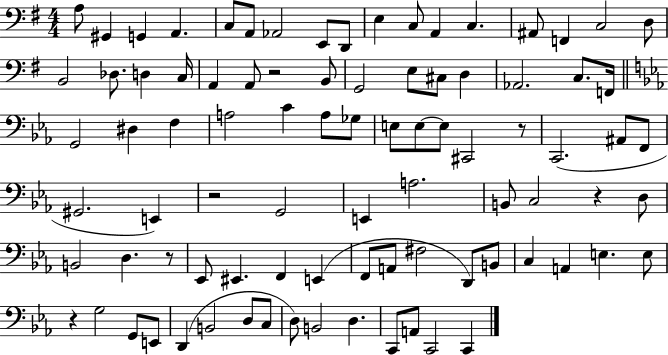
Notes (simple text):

A3/e G#2/q G2/q A2/q. C3/e A2/e Ab2/h E2/e D2/e E3/q C3/e A2/q C3/q. A#2/e F2/q C3/h D3/e B2/h Db3/e. D3/q C3/s A2/q A2/e R/h B2/e G2/h E3/e C#3/e D3/q Ab2/h. C3/e. F2/s G2/h D#3/q F3/q A3/h C4/q A3/e Gb3/e E3/e E3/e E3/e C#2/h R/e C2/h. A#2/e F2/e G#2/h. E2/q R/h G2/h E2/q A3/h. B2/e C3/h R/q D3/e B2/h D3/q. R/e Eb2/e E#2/q. F2/q E2/q F2/e A2/e F#3/h D2/e B2/e C3/q A2/q E3/q. E3/e R/q G3/h G2/e E2/e D2/q B2/h D3/e C3/e D3/e B2/h D3/q. C2/e A2/e C2/h C2/q